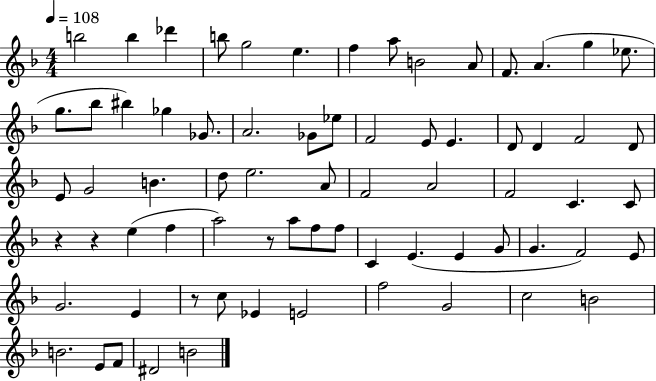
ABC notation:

X:1
T:
M:4/4
L:1/8
Q:1/4=108
K:F
=b4 =b2 _d'2 | =b g4 e3 | f2 a =B4 A | F3/2 (A3 g2 _e3/2 |
g3/2 b ^b2) _g2 _G3/2 | A6 _G _e | F4 E E3 | D D2 F4 D |
E G4 =B3 | d e6 A | F4 A4 | F4 C3 C |
z2 z2 (e2 f2 | a4) z a f f | C2 (E3 E2 G | G3 F4) E |
G6 E2 | z c _E2 =E4 | f4 G4 | c4 =B4 |
=B6 E F | ^D4 =B4 |]